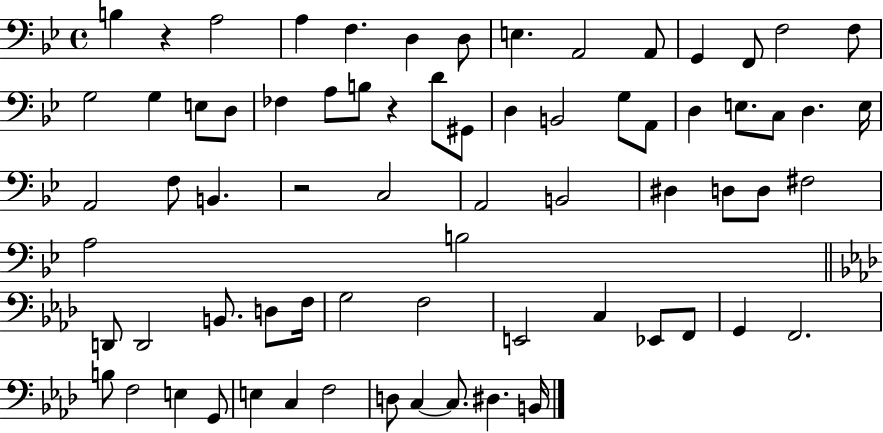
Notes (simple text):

B3/q R/q A3/h A3/q F3/q. D3/q D3/e E3/q. A2/h A2/e G2/q F2/e F3/h F3/e G3/h G3/q E3/e D3/e Fb3/q A3/e B3/e R/q D4/e G#2/e D3/q B2/h G3/e A2/e D3/q E3/e. C3/e D3/q. E3/s A2/h F3/e B2/q. R/h C3/h A2/h B2/h D#3/q D3/e D3/e F#3/h A3/h B3/h D2/e D2/h B2/e. D3/e F3/s G3/h F3/h E2/h C3/q Eb2/e F2/e G2/q F2/h. B3/e F3/h E3/q G2/e E3/q C3/q F3/h D3/e C3/q C3/e. D#3/q. B2/s